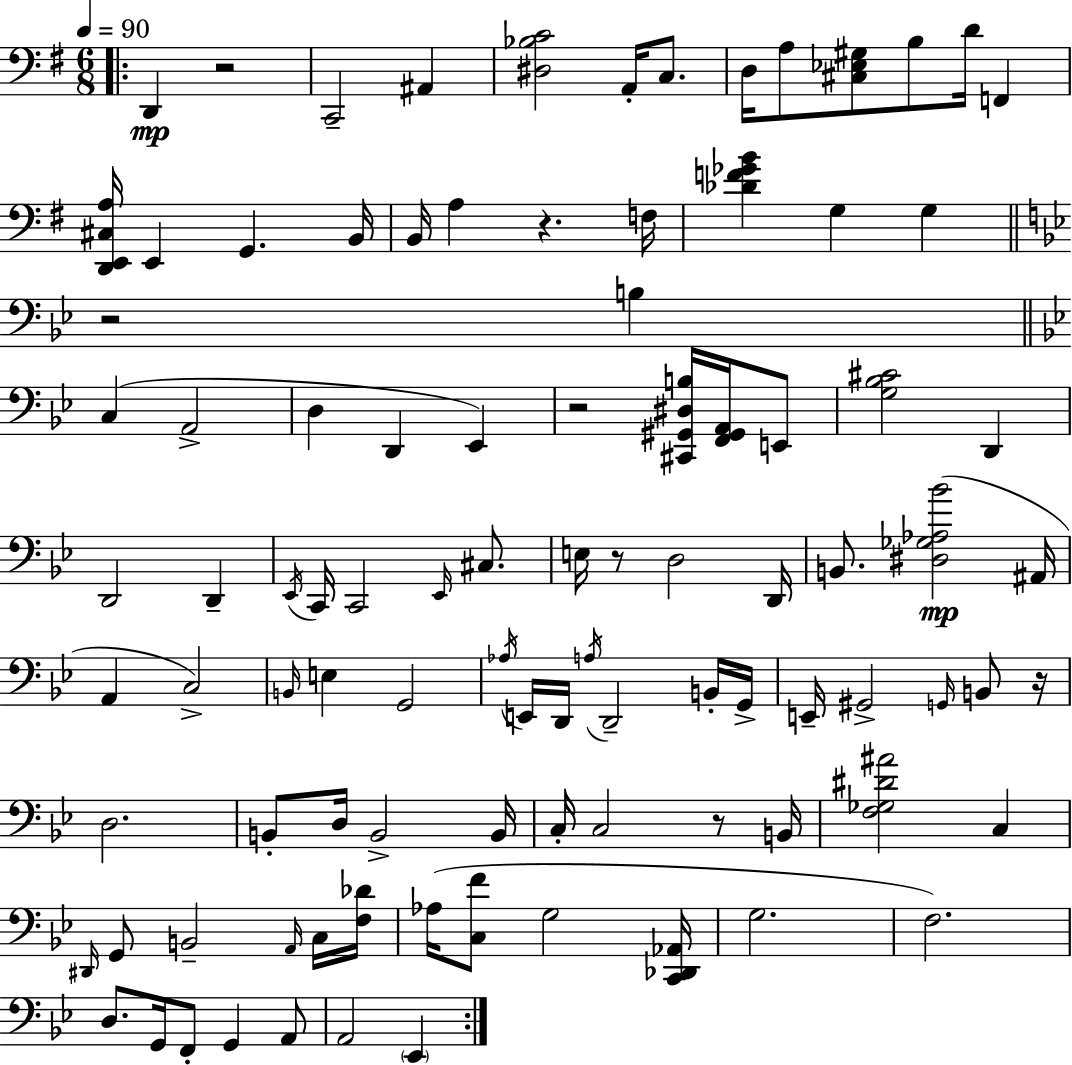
X:1
T:
M:6/8
L:1/8
Q:1/4=90
K:G clef=bass
|: !mp!D,,2 z4 | !tenuto!C,,4 ^A,,2 | [^D,_B,C]4 .A,,/2 C,3/2 | D,/2 A, [^C,_E,^G,] B, D/2 =F,,2 |
[D,,E,,^C,A,]/2 E,,2 G,,3 B,,/2 | B,,/2 A,2 z3 =F,/2 | [_D=F_GB]2 =G,2 =G,2 ||
K:Gm clef=bass
z4 =B,2 ||
K:Bb clef=bass
(C,2 !accent!A,,4 | D,2 D,,2 E,,2) | z4 [^C,,^G,,^D,=B,]/2 [F,,^G,,A,,]/2 =E,, | [G,B,^C]4 D,,2 |
D,,4 !tenuto!D,,2 | {/E,,/2} C,,/2 C,,4 {E,,/2} ^C,3/2 | =E,/2 z D,4 D,,/2 | =B,,3/2 (!mp![^D,_G,_A,_B]4 ^A,,/2 |
A,,2 !accent!C,4) | {=B,,/2} =E,2 G,,4 | {/_A,/2} =E,,/2 D,,/2 {/=A,/2} !tenuto!D,,4 .=B,,/2 !accent!G,,/2 | !tenuto!=E,,/2 !accent!^G,,4 {=G,,/2} =B,, z/2 |
D,6 | .=B,, D,/2 !accent!=B,,4 =B,,/2 | .C,/2 C,4 z =B,,/2 | [F,_G,^D^A]4 C,2 |
{^D,,/2} G,, !tenuto!=B,,4 {A,,/2} C,/2 [F,_D]/2 | (_A,/2 [C,F] G,4 [C,,_D,,_A,,]/2 | G,6 | F,6) |
D,3/2 G,,/2 .F,, G,,2 A,, | A,,4 E,,2 :|